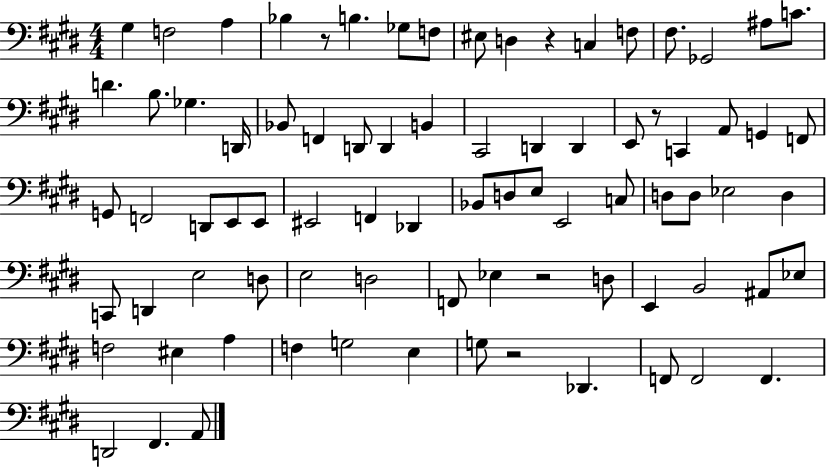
G#3/q F3/h A3/q Bb3/q R/e B3/q. Gb3/e F3/e E#3/e D3/q R/q C3/q F3/e F#3/e. Gb2/h A#3/e C4/e. D4/q. B3/e. Gb3/q. D2/s Bb2/e F2/q D2/e D2/q B2/q C#2/h D2/q D2/q E2/e R/e C2/q A2/e G2/q F2/e G2/e F2/h D2/e E2/e E2/e E#2/h F2/q Db2/q Bb2/e D3/e E3/e E2/h C3/e D3/e D3/e Eb3/h D3/q C2/e D2/q E3/h D3/e E3/h D3/h F2/e Eb3/q R/h D3/e E2/q B2/h A#2/e Eb3/e F3/h E#3/q A3/q F3/q G3/h E3/q G3/e R/h Db2/q. F2/e F2/h F2/q. D2/h F#2/q. A2/e